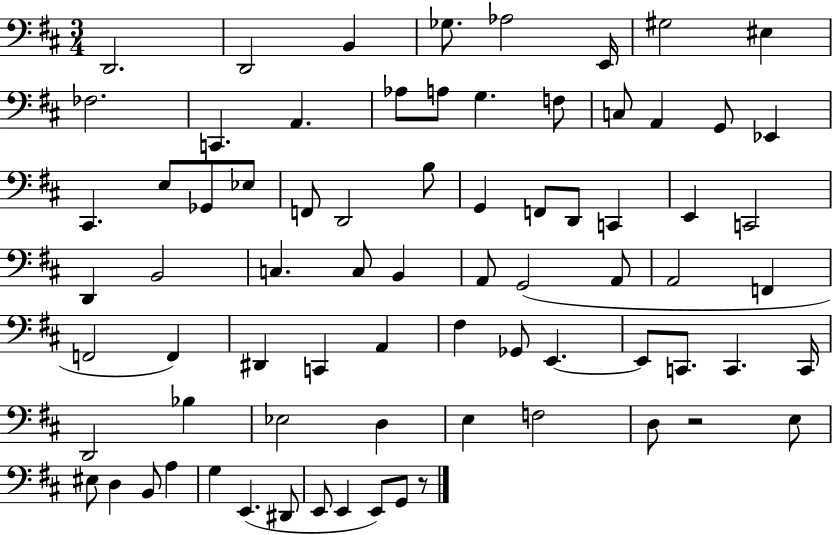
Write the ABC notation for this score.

X:1
T:
M:3/4
L:1/8
K:D clef=bass
D,,6 | D,,4 B,,2 | _G,3/2 _A,4 E,,/2 | ^G,4 ^E,2 |
_F,6 | =C,,3 A,,3 | _A, =A, G,3 =F, | =C, A,,2 G,, _E,,2 |
C,,3 E, _G,, _E, | =F,, D,,4 B, | G,,2 =F,, D,, =C,,2 | E,,2 =C,,4 |
D,,2 B,,4 | =C,3 =C, B,,2 | A,, (G,,4 A,, | A,,4 =F,,2 |
=F,,4 =F,,2) | ^D,,2 =C,,2 A,,2 | F,2 _G,, E,,3- | E,, =C,,3/2 =C,,3 =C,,/2 |
D,,4 _B,2 | _E,4 D,2 | E,2 =F,4 | D, z4 E, |
^E, D,2 B,, A,2 | G,2 (E,,3 ^D,, | E,, E,,2 E,,) G,, z |]